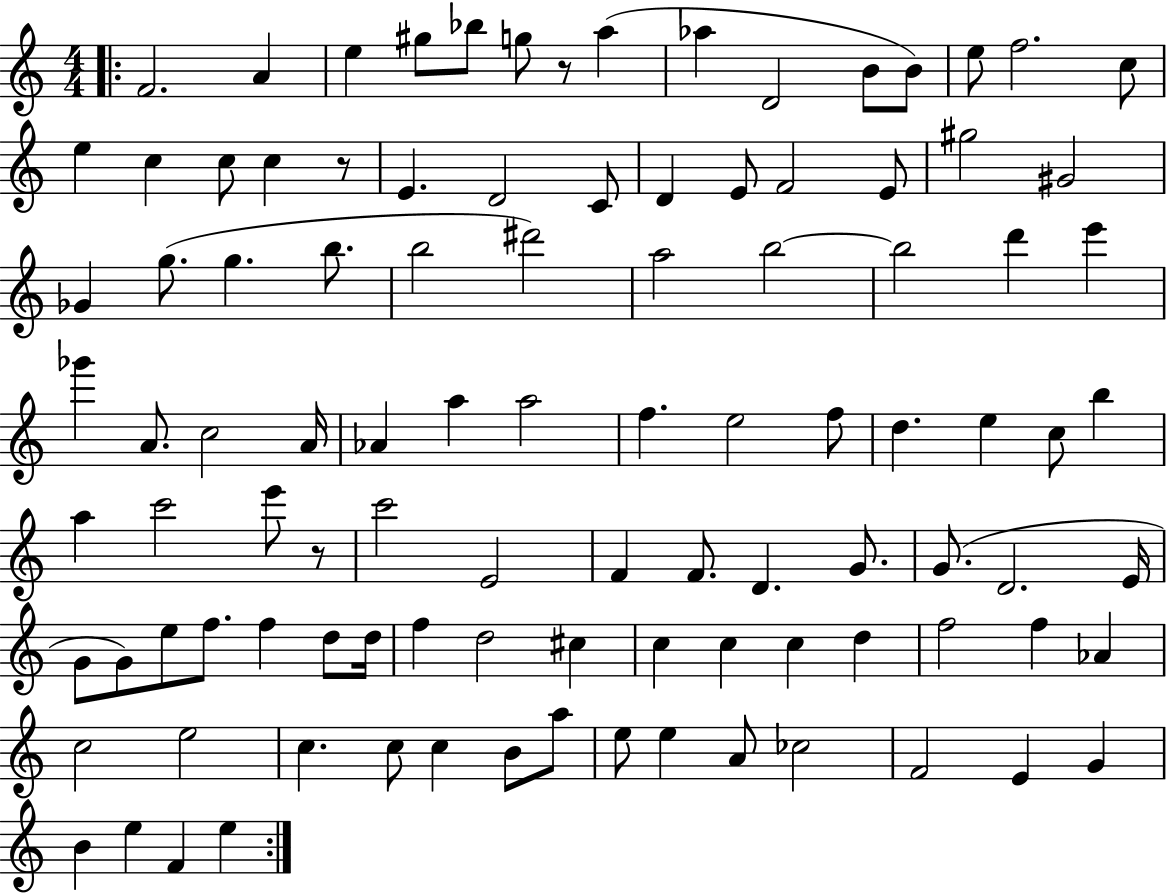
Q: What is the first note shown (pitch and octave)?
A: F4